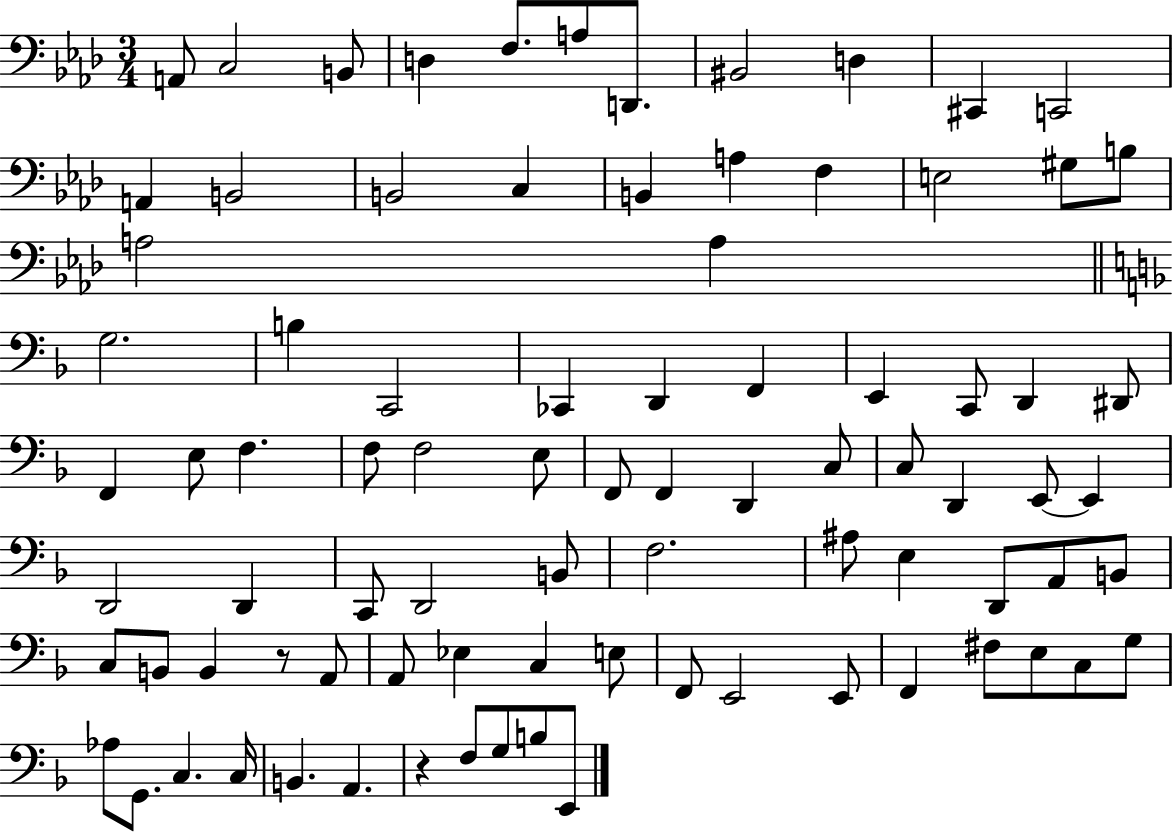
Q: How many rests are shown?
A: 2